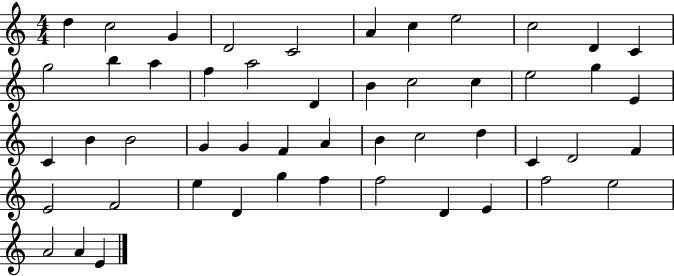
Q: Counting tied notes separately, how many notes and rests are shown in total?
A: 50